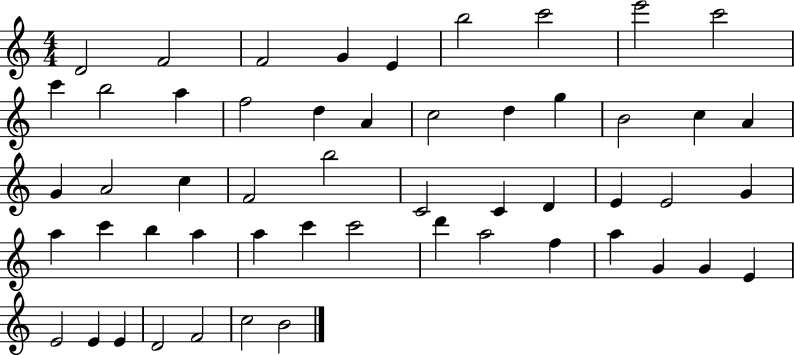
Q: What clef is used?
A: treble